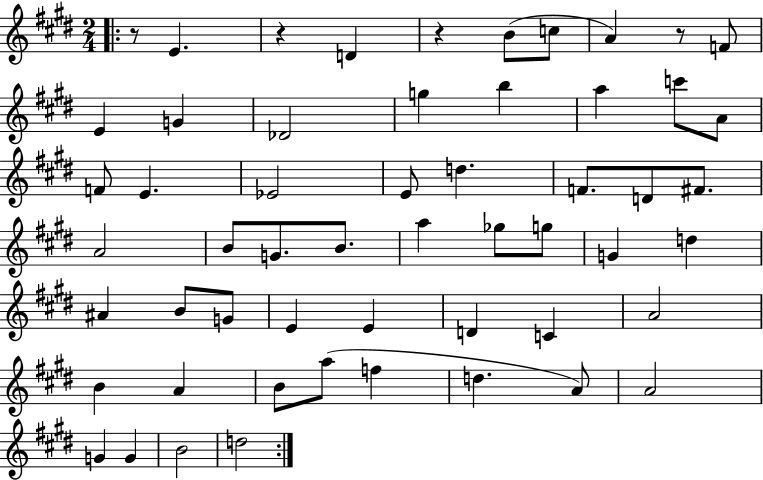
X:1
T:
M:2/4
L:1/8
K:E
|: z E3 | z2 =D2 | z2 (B =c | A2) z =F |
E2 =G2 | _D4 | =g2 b2 | a2 =c' A |
=F E3 | _E4 | E =d3 | =F3/2 =D ^F3/2 |
A4 | B =G3/2 B3/2 | a2 _g =g | =G2 =d2 |
^A2 B =G | E2 E2 | =D2 =C2 | A4 |
B2 A2 | B (a =f2 | =d3 A) | A4 |
=G2 =G2 | B4 | =d4 :|